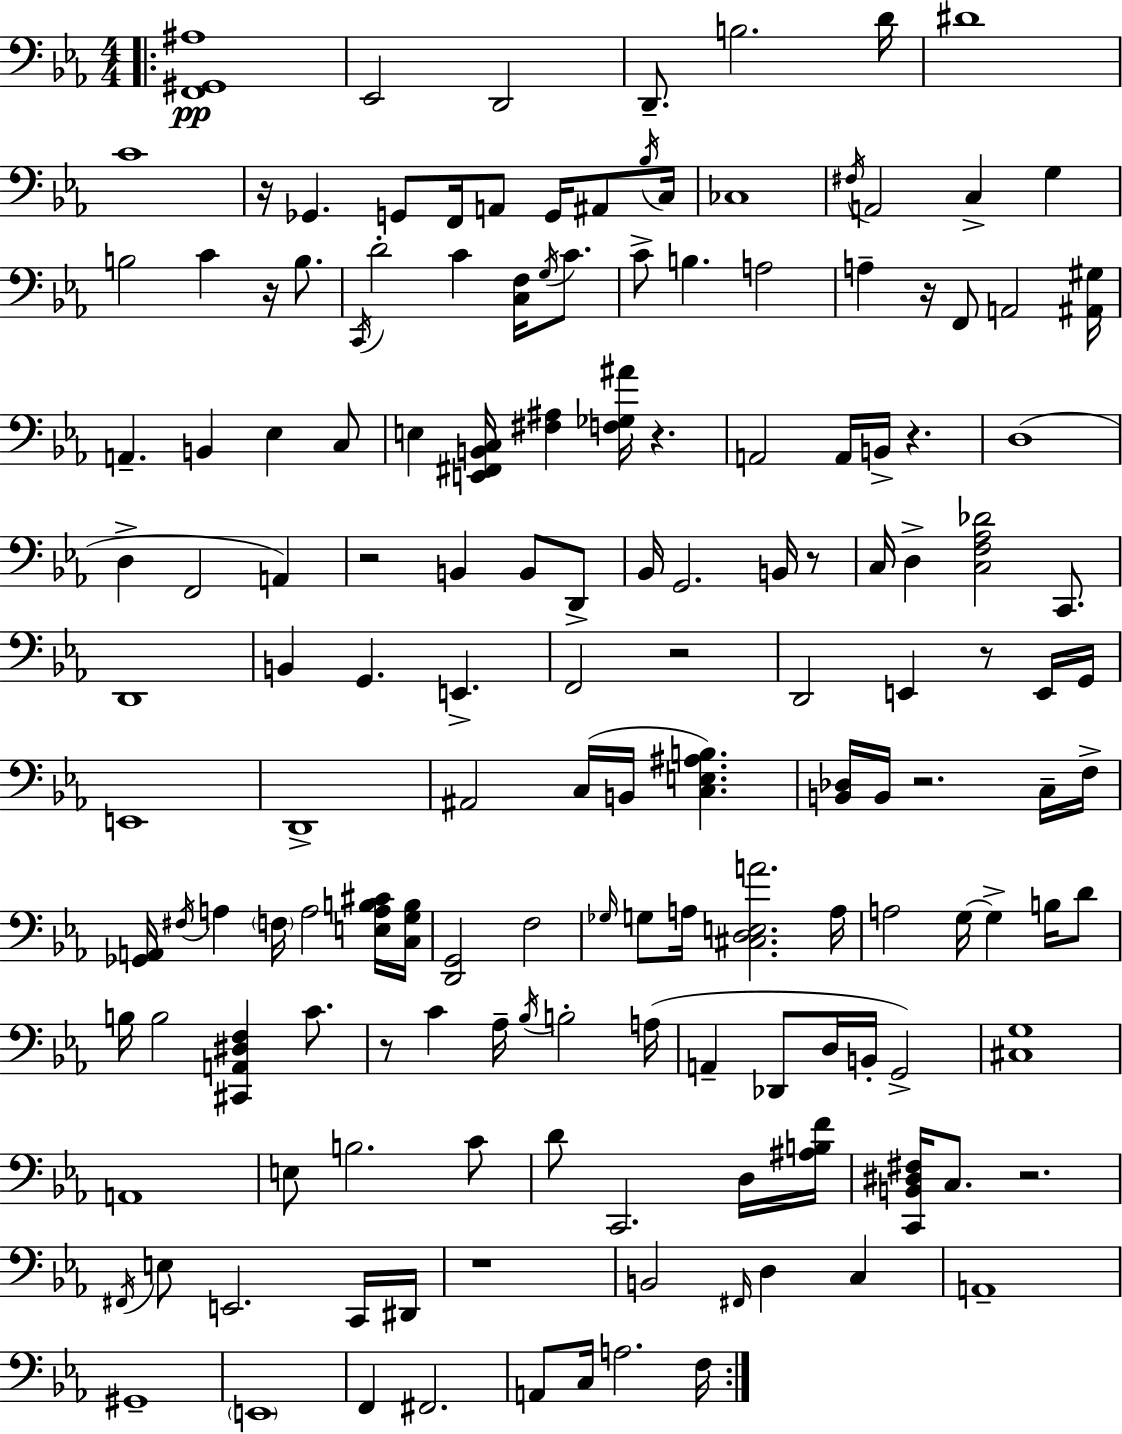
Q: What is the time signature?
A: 4/4